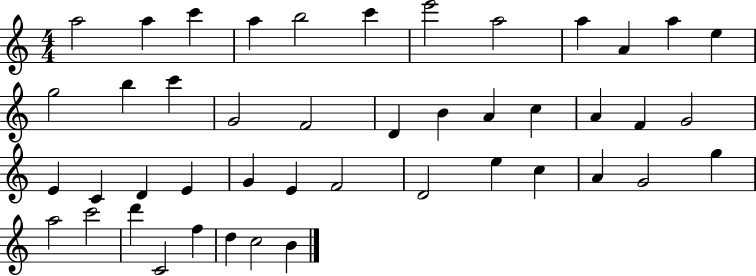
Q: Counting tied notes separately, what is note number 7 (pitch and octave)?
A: E6